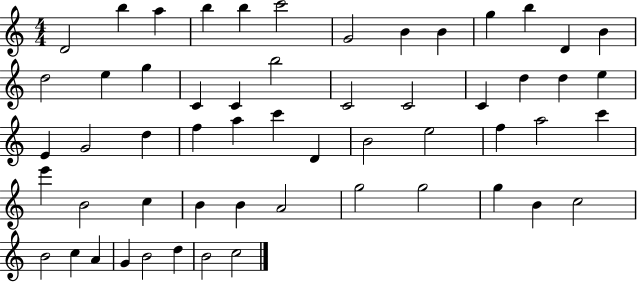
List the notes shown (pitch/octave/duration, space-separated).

D4/h B5/q A5/q B5/q B5/q C6/h G4/h B4/q B4/q G5/q B5/q D4/q B4/q D5/h E5/q G5/q C4/q C4/q B5/h C4/h C4/h C4/q D5/q D5/q E5/q E4/q G4/h D5/q F5/q A5/q C6/q D4/q B4/h E5/h F5/q A5/h C6/q E6/q B4/h C5/q B4/q B4/q A4/h G5/h G5/h G5/q B4/q C5/h B4/h C5/q A4/q G4/q B4/h D5/q B4/h C5/h